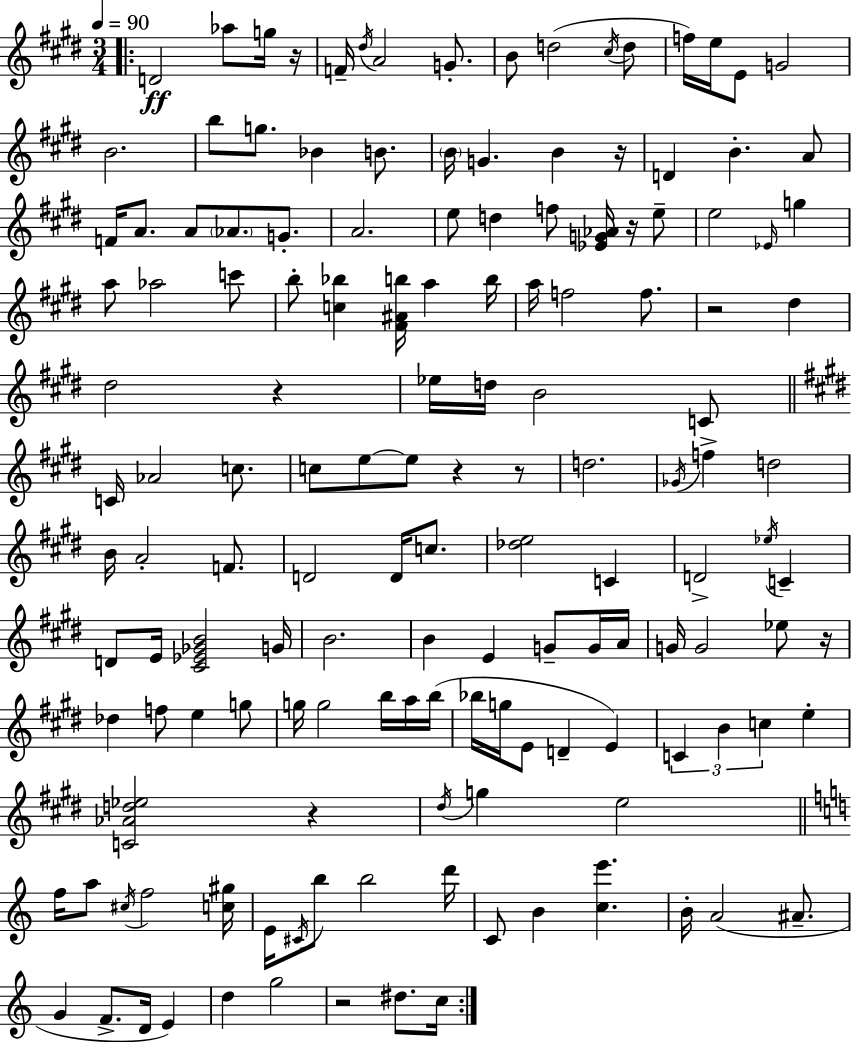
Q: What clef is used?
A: treble